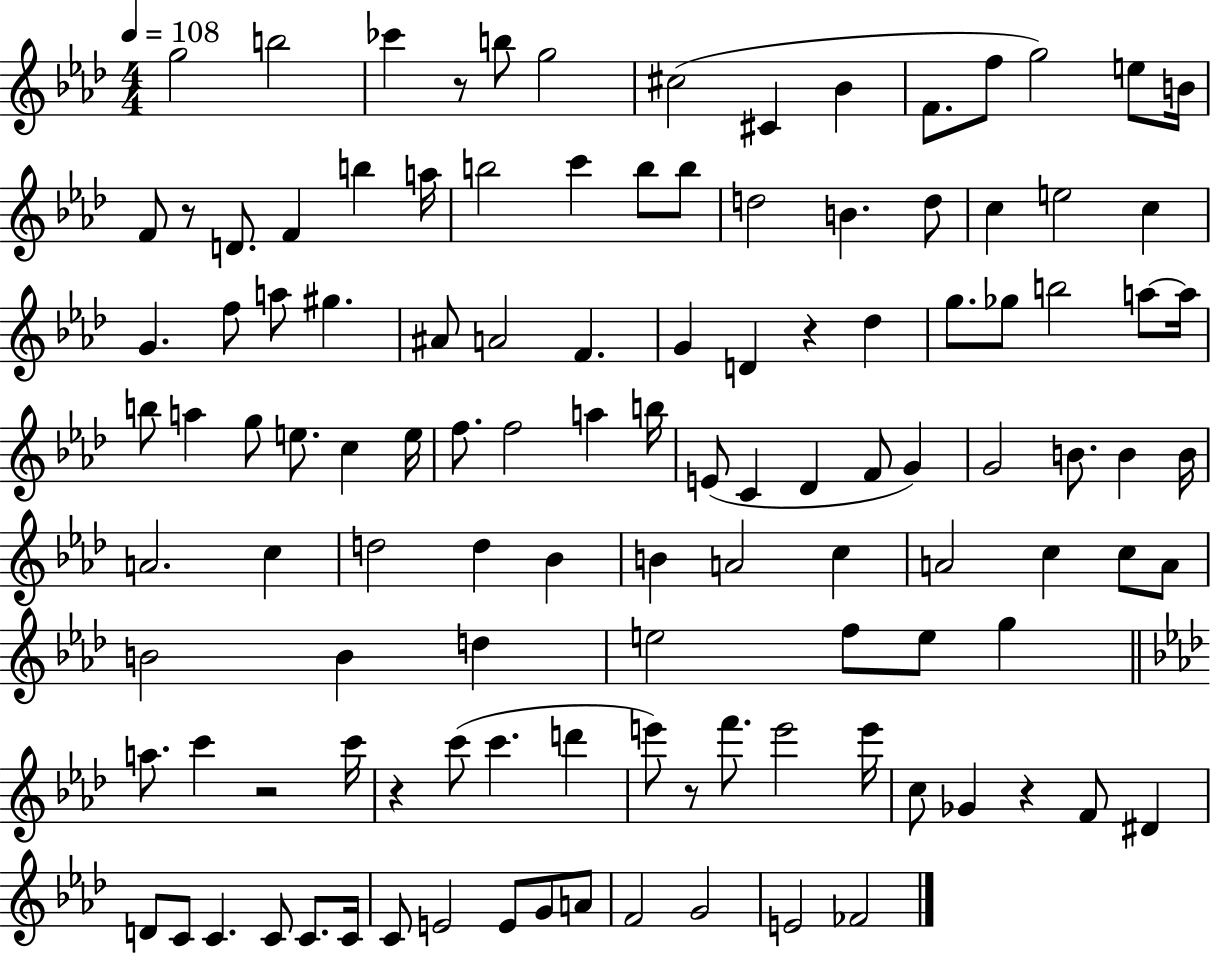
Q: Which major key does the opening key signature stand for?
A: Ab major